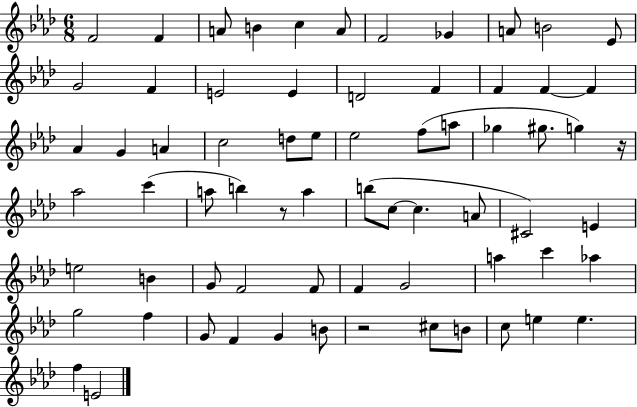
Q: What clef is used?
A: treble